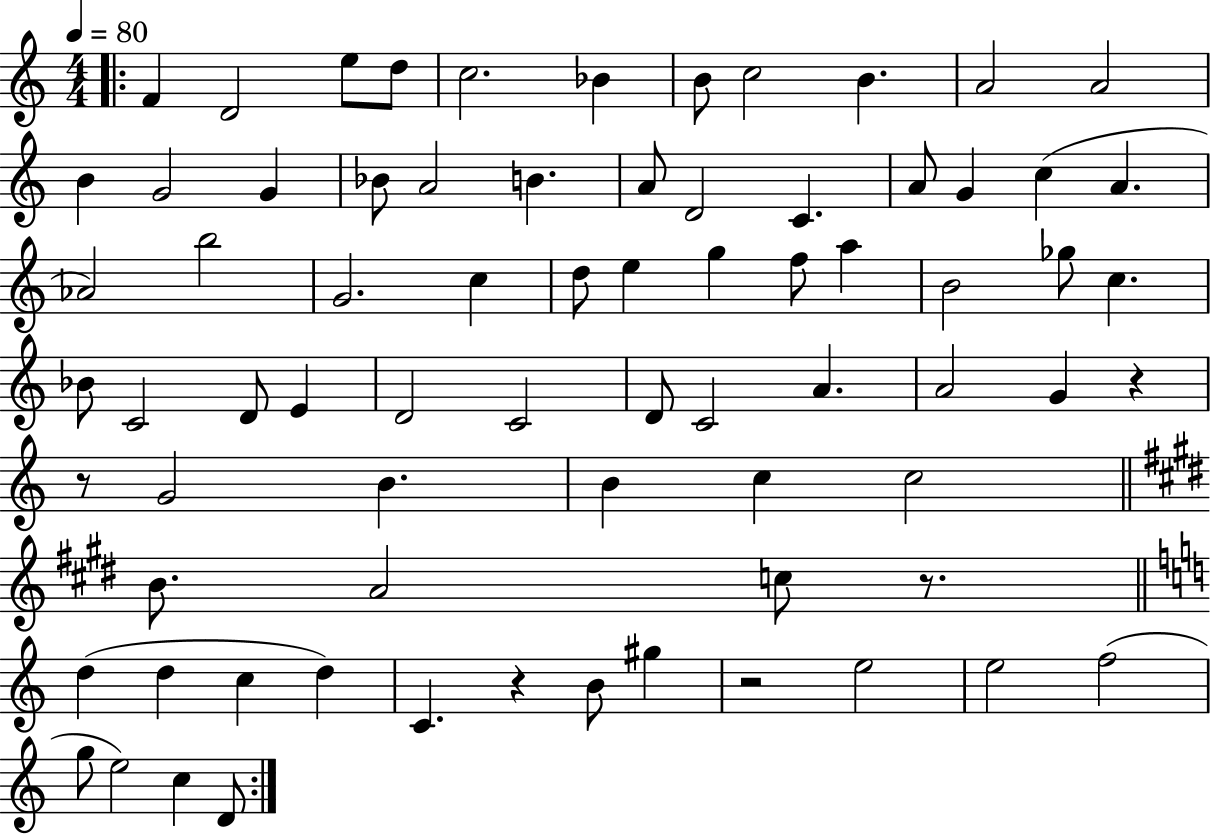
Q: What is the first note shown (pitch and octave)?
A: F4